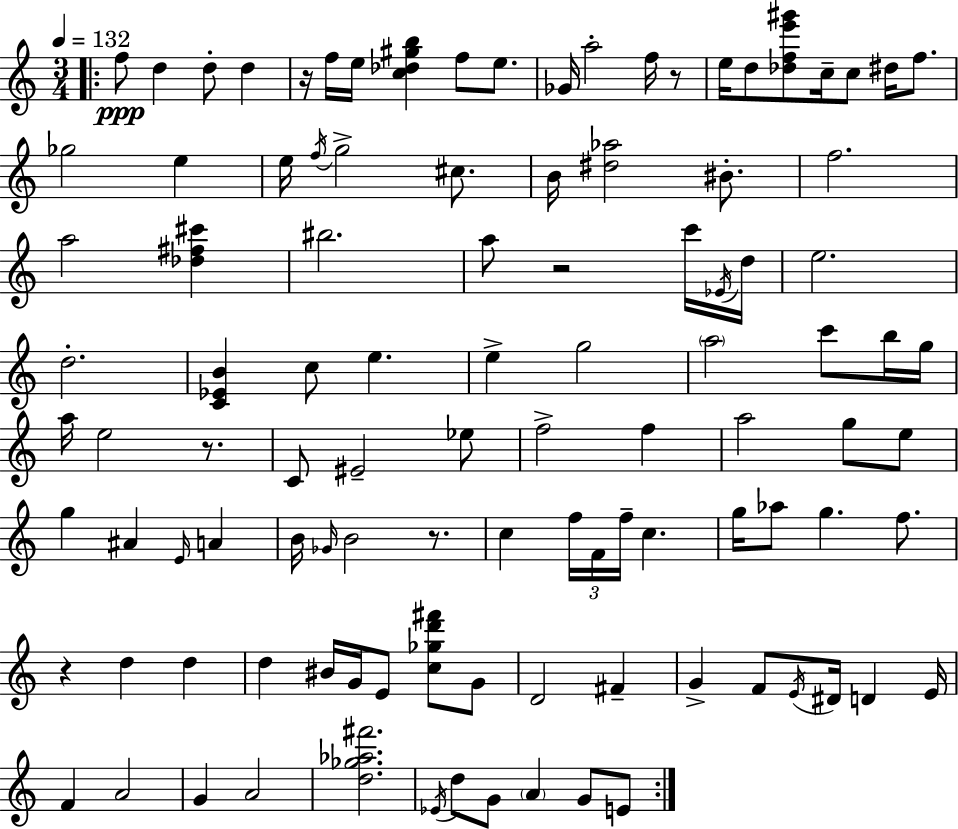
F5/e D5/q D5/e D5/q R/s F5/s E5/s [C5,Db5,G#5,B5]/q F5/e E5/e. Gb4/s A5/h F5/s R/e E5/s D5/e [Db5,F5,E6,G#6]/e C5/s C5/e D#5/s F5/e. Gb5/h E5/q E5/s {F5/s} G5/h C#5/e. B4/s [D#5,Ab5]/h B#4/e. F5/h. A5/h [Db5,F#5,C#6]/q B#5/h. A5/e R/h C6/s {Eb4/s} D5/s E5/h. D5/h. [C4,Eb4,B4]/q C5/e E5/q. E5/q G5/h A5/h C6/e B5/s G5/s A5/s E5/h R/e. C4/e E#4/h Eb5/e F5/h F5/q A5/h G5/e E5/e G5/q A#4/q {E4/s} A4/q B4/s {Gb4/s} B4/h R/e. C5/q 3(F5/s F4/s F5/s) C5/q. G5/s Ab5/e G5/q. F5/e. R/q D5/q D5/q D5/q B#4/s G4/s E4/e [C5,Gb5,D6,F#6]/e G4/e D4/h F#4/q G4/q F4/e {E4/s} D#4/s D4/q E4/s F4/q A4/h G4/q A4/h [D5,Gb5,Ab5,F#6]/h. {Eb4/s} D5/e G4/e A4/q G4/e E4/e